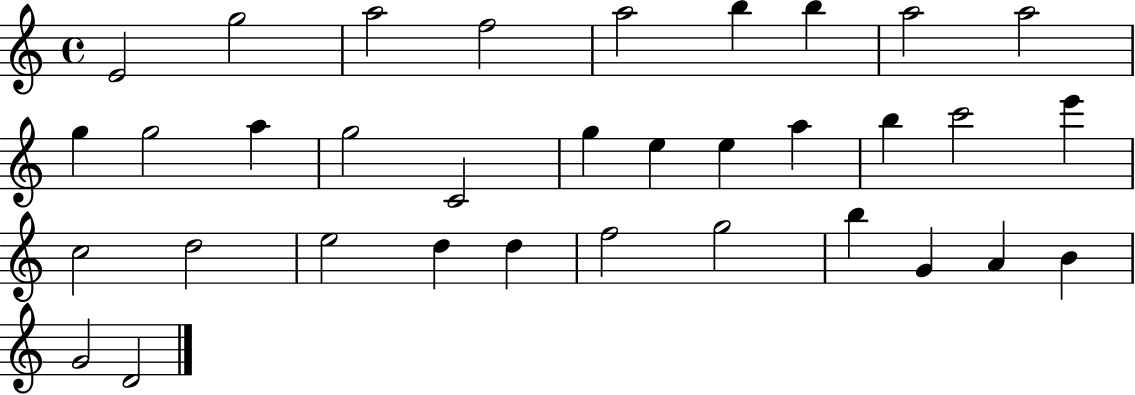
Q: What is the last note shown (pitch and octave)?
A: D4